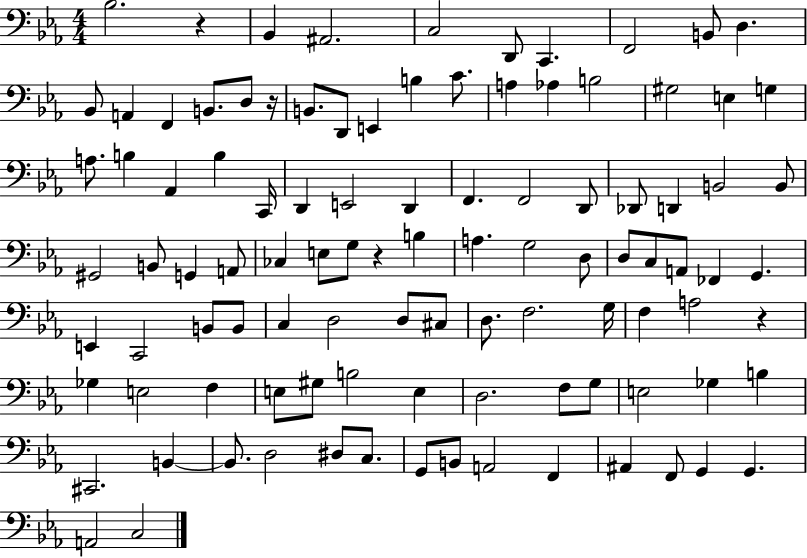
X:1
T:
M:4/4
L:1/8
K:Eb clef=bass
B,6 z2 | B,,2 ^A,,6 | C,4 D,, C,,3 | F,,4 =B,, D,3 |
B,, =A,,2 F,,2 =B,,3/2 D, z/2 | =B,,3/2 D,, =E,,2 =B,2 C3/2 | =A,2 _A,2 =B,4 | ^G,4 =E,2 =G,2 |
=A,3/2 =B,2 _A,,2 =B,2 C,,/2 | D,,2 =E,,4 D,,2 | F,,3 F,,4 D,, | _D,, =D,,2 =B,,4 =B,, |
^G,,4 =B,, =G,,2 =A,, | _C,2 =E, G, z2 =B,2 | =A,3 G,4 D, | D, C, =A,, _F,,2 G,,3 |
=E,,2 C,,4 =B,, =B,, | C,2 D,4 D, ^C, | D,3/2 F,6 G,/2 | F,2 =A,4 z2 |
_G,2 =E,4 F,2 | =E, ^G, =B,4 =E,2 | D,6 F, G, | =E,4 _G,2 =B,2 |
^C,,6 =B,,2- | =B,,3/2 D,4 ^D, C,3/2 | G,, =B,, =A,,4 F,,2 | ^A,,2 F,, G,,2 G,,3 |
=A,,4 C,4 |]